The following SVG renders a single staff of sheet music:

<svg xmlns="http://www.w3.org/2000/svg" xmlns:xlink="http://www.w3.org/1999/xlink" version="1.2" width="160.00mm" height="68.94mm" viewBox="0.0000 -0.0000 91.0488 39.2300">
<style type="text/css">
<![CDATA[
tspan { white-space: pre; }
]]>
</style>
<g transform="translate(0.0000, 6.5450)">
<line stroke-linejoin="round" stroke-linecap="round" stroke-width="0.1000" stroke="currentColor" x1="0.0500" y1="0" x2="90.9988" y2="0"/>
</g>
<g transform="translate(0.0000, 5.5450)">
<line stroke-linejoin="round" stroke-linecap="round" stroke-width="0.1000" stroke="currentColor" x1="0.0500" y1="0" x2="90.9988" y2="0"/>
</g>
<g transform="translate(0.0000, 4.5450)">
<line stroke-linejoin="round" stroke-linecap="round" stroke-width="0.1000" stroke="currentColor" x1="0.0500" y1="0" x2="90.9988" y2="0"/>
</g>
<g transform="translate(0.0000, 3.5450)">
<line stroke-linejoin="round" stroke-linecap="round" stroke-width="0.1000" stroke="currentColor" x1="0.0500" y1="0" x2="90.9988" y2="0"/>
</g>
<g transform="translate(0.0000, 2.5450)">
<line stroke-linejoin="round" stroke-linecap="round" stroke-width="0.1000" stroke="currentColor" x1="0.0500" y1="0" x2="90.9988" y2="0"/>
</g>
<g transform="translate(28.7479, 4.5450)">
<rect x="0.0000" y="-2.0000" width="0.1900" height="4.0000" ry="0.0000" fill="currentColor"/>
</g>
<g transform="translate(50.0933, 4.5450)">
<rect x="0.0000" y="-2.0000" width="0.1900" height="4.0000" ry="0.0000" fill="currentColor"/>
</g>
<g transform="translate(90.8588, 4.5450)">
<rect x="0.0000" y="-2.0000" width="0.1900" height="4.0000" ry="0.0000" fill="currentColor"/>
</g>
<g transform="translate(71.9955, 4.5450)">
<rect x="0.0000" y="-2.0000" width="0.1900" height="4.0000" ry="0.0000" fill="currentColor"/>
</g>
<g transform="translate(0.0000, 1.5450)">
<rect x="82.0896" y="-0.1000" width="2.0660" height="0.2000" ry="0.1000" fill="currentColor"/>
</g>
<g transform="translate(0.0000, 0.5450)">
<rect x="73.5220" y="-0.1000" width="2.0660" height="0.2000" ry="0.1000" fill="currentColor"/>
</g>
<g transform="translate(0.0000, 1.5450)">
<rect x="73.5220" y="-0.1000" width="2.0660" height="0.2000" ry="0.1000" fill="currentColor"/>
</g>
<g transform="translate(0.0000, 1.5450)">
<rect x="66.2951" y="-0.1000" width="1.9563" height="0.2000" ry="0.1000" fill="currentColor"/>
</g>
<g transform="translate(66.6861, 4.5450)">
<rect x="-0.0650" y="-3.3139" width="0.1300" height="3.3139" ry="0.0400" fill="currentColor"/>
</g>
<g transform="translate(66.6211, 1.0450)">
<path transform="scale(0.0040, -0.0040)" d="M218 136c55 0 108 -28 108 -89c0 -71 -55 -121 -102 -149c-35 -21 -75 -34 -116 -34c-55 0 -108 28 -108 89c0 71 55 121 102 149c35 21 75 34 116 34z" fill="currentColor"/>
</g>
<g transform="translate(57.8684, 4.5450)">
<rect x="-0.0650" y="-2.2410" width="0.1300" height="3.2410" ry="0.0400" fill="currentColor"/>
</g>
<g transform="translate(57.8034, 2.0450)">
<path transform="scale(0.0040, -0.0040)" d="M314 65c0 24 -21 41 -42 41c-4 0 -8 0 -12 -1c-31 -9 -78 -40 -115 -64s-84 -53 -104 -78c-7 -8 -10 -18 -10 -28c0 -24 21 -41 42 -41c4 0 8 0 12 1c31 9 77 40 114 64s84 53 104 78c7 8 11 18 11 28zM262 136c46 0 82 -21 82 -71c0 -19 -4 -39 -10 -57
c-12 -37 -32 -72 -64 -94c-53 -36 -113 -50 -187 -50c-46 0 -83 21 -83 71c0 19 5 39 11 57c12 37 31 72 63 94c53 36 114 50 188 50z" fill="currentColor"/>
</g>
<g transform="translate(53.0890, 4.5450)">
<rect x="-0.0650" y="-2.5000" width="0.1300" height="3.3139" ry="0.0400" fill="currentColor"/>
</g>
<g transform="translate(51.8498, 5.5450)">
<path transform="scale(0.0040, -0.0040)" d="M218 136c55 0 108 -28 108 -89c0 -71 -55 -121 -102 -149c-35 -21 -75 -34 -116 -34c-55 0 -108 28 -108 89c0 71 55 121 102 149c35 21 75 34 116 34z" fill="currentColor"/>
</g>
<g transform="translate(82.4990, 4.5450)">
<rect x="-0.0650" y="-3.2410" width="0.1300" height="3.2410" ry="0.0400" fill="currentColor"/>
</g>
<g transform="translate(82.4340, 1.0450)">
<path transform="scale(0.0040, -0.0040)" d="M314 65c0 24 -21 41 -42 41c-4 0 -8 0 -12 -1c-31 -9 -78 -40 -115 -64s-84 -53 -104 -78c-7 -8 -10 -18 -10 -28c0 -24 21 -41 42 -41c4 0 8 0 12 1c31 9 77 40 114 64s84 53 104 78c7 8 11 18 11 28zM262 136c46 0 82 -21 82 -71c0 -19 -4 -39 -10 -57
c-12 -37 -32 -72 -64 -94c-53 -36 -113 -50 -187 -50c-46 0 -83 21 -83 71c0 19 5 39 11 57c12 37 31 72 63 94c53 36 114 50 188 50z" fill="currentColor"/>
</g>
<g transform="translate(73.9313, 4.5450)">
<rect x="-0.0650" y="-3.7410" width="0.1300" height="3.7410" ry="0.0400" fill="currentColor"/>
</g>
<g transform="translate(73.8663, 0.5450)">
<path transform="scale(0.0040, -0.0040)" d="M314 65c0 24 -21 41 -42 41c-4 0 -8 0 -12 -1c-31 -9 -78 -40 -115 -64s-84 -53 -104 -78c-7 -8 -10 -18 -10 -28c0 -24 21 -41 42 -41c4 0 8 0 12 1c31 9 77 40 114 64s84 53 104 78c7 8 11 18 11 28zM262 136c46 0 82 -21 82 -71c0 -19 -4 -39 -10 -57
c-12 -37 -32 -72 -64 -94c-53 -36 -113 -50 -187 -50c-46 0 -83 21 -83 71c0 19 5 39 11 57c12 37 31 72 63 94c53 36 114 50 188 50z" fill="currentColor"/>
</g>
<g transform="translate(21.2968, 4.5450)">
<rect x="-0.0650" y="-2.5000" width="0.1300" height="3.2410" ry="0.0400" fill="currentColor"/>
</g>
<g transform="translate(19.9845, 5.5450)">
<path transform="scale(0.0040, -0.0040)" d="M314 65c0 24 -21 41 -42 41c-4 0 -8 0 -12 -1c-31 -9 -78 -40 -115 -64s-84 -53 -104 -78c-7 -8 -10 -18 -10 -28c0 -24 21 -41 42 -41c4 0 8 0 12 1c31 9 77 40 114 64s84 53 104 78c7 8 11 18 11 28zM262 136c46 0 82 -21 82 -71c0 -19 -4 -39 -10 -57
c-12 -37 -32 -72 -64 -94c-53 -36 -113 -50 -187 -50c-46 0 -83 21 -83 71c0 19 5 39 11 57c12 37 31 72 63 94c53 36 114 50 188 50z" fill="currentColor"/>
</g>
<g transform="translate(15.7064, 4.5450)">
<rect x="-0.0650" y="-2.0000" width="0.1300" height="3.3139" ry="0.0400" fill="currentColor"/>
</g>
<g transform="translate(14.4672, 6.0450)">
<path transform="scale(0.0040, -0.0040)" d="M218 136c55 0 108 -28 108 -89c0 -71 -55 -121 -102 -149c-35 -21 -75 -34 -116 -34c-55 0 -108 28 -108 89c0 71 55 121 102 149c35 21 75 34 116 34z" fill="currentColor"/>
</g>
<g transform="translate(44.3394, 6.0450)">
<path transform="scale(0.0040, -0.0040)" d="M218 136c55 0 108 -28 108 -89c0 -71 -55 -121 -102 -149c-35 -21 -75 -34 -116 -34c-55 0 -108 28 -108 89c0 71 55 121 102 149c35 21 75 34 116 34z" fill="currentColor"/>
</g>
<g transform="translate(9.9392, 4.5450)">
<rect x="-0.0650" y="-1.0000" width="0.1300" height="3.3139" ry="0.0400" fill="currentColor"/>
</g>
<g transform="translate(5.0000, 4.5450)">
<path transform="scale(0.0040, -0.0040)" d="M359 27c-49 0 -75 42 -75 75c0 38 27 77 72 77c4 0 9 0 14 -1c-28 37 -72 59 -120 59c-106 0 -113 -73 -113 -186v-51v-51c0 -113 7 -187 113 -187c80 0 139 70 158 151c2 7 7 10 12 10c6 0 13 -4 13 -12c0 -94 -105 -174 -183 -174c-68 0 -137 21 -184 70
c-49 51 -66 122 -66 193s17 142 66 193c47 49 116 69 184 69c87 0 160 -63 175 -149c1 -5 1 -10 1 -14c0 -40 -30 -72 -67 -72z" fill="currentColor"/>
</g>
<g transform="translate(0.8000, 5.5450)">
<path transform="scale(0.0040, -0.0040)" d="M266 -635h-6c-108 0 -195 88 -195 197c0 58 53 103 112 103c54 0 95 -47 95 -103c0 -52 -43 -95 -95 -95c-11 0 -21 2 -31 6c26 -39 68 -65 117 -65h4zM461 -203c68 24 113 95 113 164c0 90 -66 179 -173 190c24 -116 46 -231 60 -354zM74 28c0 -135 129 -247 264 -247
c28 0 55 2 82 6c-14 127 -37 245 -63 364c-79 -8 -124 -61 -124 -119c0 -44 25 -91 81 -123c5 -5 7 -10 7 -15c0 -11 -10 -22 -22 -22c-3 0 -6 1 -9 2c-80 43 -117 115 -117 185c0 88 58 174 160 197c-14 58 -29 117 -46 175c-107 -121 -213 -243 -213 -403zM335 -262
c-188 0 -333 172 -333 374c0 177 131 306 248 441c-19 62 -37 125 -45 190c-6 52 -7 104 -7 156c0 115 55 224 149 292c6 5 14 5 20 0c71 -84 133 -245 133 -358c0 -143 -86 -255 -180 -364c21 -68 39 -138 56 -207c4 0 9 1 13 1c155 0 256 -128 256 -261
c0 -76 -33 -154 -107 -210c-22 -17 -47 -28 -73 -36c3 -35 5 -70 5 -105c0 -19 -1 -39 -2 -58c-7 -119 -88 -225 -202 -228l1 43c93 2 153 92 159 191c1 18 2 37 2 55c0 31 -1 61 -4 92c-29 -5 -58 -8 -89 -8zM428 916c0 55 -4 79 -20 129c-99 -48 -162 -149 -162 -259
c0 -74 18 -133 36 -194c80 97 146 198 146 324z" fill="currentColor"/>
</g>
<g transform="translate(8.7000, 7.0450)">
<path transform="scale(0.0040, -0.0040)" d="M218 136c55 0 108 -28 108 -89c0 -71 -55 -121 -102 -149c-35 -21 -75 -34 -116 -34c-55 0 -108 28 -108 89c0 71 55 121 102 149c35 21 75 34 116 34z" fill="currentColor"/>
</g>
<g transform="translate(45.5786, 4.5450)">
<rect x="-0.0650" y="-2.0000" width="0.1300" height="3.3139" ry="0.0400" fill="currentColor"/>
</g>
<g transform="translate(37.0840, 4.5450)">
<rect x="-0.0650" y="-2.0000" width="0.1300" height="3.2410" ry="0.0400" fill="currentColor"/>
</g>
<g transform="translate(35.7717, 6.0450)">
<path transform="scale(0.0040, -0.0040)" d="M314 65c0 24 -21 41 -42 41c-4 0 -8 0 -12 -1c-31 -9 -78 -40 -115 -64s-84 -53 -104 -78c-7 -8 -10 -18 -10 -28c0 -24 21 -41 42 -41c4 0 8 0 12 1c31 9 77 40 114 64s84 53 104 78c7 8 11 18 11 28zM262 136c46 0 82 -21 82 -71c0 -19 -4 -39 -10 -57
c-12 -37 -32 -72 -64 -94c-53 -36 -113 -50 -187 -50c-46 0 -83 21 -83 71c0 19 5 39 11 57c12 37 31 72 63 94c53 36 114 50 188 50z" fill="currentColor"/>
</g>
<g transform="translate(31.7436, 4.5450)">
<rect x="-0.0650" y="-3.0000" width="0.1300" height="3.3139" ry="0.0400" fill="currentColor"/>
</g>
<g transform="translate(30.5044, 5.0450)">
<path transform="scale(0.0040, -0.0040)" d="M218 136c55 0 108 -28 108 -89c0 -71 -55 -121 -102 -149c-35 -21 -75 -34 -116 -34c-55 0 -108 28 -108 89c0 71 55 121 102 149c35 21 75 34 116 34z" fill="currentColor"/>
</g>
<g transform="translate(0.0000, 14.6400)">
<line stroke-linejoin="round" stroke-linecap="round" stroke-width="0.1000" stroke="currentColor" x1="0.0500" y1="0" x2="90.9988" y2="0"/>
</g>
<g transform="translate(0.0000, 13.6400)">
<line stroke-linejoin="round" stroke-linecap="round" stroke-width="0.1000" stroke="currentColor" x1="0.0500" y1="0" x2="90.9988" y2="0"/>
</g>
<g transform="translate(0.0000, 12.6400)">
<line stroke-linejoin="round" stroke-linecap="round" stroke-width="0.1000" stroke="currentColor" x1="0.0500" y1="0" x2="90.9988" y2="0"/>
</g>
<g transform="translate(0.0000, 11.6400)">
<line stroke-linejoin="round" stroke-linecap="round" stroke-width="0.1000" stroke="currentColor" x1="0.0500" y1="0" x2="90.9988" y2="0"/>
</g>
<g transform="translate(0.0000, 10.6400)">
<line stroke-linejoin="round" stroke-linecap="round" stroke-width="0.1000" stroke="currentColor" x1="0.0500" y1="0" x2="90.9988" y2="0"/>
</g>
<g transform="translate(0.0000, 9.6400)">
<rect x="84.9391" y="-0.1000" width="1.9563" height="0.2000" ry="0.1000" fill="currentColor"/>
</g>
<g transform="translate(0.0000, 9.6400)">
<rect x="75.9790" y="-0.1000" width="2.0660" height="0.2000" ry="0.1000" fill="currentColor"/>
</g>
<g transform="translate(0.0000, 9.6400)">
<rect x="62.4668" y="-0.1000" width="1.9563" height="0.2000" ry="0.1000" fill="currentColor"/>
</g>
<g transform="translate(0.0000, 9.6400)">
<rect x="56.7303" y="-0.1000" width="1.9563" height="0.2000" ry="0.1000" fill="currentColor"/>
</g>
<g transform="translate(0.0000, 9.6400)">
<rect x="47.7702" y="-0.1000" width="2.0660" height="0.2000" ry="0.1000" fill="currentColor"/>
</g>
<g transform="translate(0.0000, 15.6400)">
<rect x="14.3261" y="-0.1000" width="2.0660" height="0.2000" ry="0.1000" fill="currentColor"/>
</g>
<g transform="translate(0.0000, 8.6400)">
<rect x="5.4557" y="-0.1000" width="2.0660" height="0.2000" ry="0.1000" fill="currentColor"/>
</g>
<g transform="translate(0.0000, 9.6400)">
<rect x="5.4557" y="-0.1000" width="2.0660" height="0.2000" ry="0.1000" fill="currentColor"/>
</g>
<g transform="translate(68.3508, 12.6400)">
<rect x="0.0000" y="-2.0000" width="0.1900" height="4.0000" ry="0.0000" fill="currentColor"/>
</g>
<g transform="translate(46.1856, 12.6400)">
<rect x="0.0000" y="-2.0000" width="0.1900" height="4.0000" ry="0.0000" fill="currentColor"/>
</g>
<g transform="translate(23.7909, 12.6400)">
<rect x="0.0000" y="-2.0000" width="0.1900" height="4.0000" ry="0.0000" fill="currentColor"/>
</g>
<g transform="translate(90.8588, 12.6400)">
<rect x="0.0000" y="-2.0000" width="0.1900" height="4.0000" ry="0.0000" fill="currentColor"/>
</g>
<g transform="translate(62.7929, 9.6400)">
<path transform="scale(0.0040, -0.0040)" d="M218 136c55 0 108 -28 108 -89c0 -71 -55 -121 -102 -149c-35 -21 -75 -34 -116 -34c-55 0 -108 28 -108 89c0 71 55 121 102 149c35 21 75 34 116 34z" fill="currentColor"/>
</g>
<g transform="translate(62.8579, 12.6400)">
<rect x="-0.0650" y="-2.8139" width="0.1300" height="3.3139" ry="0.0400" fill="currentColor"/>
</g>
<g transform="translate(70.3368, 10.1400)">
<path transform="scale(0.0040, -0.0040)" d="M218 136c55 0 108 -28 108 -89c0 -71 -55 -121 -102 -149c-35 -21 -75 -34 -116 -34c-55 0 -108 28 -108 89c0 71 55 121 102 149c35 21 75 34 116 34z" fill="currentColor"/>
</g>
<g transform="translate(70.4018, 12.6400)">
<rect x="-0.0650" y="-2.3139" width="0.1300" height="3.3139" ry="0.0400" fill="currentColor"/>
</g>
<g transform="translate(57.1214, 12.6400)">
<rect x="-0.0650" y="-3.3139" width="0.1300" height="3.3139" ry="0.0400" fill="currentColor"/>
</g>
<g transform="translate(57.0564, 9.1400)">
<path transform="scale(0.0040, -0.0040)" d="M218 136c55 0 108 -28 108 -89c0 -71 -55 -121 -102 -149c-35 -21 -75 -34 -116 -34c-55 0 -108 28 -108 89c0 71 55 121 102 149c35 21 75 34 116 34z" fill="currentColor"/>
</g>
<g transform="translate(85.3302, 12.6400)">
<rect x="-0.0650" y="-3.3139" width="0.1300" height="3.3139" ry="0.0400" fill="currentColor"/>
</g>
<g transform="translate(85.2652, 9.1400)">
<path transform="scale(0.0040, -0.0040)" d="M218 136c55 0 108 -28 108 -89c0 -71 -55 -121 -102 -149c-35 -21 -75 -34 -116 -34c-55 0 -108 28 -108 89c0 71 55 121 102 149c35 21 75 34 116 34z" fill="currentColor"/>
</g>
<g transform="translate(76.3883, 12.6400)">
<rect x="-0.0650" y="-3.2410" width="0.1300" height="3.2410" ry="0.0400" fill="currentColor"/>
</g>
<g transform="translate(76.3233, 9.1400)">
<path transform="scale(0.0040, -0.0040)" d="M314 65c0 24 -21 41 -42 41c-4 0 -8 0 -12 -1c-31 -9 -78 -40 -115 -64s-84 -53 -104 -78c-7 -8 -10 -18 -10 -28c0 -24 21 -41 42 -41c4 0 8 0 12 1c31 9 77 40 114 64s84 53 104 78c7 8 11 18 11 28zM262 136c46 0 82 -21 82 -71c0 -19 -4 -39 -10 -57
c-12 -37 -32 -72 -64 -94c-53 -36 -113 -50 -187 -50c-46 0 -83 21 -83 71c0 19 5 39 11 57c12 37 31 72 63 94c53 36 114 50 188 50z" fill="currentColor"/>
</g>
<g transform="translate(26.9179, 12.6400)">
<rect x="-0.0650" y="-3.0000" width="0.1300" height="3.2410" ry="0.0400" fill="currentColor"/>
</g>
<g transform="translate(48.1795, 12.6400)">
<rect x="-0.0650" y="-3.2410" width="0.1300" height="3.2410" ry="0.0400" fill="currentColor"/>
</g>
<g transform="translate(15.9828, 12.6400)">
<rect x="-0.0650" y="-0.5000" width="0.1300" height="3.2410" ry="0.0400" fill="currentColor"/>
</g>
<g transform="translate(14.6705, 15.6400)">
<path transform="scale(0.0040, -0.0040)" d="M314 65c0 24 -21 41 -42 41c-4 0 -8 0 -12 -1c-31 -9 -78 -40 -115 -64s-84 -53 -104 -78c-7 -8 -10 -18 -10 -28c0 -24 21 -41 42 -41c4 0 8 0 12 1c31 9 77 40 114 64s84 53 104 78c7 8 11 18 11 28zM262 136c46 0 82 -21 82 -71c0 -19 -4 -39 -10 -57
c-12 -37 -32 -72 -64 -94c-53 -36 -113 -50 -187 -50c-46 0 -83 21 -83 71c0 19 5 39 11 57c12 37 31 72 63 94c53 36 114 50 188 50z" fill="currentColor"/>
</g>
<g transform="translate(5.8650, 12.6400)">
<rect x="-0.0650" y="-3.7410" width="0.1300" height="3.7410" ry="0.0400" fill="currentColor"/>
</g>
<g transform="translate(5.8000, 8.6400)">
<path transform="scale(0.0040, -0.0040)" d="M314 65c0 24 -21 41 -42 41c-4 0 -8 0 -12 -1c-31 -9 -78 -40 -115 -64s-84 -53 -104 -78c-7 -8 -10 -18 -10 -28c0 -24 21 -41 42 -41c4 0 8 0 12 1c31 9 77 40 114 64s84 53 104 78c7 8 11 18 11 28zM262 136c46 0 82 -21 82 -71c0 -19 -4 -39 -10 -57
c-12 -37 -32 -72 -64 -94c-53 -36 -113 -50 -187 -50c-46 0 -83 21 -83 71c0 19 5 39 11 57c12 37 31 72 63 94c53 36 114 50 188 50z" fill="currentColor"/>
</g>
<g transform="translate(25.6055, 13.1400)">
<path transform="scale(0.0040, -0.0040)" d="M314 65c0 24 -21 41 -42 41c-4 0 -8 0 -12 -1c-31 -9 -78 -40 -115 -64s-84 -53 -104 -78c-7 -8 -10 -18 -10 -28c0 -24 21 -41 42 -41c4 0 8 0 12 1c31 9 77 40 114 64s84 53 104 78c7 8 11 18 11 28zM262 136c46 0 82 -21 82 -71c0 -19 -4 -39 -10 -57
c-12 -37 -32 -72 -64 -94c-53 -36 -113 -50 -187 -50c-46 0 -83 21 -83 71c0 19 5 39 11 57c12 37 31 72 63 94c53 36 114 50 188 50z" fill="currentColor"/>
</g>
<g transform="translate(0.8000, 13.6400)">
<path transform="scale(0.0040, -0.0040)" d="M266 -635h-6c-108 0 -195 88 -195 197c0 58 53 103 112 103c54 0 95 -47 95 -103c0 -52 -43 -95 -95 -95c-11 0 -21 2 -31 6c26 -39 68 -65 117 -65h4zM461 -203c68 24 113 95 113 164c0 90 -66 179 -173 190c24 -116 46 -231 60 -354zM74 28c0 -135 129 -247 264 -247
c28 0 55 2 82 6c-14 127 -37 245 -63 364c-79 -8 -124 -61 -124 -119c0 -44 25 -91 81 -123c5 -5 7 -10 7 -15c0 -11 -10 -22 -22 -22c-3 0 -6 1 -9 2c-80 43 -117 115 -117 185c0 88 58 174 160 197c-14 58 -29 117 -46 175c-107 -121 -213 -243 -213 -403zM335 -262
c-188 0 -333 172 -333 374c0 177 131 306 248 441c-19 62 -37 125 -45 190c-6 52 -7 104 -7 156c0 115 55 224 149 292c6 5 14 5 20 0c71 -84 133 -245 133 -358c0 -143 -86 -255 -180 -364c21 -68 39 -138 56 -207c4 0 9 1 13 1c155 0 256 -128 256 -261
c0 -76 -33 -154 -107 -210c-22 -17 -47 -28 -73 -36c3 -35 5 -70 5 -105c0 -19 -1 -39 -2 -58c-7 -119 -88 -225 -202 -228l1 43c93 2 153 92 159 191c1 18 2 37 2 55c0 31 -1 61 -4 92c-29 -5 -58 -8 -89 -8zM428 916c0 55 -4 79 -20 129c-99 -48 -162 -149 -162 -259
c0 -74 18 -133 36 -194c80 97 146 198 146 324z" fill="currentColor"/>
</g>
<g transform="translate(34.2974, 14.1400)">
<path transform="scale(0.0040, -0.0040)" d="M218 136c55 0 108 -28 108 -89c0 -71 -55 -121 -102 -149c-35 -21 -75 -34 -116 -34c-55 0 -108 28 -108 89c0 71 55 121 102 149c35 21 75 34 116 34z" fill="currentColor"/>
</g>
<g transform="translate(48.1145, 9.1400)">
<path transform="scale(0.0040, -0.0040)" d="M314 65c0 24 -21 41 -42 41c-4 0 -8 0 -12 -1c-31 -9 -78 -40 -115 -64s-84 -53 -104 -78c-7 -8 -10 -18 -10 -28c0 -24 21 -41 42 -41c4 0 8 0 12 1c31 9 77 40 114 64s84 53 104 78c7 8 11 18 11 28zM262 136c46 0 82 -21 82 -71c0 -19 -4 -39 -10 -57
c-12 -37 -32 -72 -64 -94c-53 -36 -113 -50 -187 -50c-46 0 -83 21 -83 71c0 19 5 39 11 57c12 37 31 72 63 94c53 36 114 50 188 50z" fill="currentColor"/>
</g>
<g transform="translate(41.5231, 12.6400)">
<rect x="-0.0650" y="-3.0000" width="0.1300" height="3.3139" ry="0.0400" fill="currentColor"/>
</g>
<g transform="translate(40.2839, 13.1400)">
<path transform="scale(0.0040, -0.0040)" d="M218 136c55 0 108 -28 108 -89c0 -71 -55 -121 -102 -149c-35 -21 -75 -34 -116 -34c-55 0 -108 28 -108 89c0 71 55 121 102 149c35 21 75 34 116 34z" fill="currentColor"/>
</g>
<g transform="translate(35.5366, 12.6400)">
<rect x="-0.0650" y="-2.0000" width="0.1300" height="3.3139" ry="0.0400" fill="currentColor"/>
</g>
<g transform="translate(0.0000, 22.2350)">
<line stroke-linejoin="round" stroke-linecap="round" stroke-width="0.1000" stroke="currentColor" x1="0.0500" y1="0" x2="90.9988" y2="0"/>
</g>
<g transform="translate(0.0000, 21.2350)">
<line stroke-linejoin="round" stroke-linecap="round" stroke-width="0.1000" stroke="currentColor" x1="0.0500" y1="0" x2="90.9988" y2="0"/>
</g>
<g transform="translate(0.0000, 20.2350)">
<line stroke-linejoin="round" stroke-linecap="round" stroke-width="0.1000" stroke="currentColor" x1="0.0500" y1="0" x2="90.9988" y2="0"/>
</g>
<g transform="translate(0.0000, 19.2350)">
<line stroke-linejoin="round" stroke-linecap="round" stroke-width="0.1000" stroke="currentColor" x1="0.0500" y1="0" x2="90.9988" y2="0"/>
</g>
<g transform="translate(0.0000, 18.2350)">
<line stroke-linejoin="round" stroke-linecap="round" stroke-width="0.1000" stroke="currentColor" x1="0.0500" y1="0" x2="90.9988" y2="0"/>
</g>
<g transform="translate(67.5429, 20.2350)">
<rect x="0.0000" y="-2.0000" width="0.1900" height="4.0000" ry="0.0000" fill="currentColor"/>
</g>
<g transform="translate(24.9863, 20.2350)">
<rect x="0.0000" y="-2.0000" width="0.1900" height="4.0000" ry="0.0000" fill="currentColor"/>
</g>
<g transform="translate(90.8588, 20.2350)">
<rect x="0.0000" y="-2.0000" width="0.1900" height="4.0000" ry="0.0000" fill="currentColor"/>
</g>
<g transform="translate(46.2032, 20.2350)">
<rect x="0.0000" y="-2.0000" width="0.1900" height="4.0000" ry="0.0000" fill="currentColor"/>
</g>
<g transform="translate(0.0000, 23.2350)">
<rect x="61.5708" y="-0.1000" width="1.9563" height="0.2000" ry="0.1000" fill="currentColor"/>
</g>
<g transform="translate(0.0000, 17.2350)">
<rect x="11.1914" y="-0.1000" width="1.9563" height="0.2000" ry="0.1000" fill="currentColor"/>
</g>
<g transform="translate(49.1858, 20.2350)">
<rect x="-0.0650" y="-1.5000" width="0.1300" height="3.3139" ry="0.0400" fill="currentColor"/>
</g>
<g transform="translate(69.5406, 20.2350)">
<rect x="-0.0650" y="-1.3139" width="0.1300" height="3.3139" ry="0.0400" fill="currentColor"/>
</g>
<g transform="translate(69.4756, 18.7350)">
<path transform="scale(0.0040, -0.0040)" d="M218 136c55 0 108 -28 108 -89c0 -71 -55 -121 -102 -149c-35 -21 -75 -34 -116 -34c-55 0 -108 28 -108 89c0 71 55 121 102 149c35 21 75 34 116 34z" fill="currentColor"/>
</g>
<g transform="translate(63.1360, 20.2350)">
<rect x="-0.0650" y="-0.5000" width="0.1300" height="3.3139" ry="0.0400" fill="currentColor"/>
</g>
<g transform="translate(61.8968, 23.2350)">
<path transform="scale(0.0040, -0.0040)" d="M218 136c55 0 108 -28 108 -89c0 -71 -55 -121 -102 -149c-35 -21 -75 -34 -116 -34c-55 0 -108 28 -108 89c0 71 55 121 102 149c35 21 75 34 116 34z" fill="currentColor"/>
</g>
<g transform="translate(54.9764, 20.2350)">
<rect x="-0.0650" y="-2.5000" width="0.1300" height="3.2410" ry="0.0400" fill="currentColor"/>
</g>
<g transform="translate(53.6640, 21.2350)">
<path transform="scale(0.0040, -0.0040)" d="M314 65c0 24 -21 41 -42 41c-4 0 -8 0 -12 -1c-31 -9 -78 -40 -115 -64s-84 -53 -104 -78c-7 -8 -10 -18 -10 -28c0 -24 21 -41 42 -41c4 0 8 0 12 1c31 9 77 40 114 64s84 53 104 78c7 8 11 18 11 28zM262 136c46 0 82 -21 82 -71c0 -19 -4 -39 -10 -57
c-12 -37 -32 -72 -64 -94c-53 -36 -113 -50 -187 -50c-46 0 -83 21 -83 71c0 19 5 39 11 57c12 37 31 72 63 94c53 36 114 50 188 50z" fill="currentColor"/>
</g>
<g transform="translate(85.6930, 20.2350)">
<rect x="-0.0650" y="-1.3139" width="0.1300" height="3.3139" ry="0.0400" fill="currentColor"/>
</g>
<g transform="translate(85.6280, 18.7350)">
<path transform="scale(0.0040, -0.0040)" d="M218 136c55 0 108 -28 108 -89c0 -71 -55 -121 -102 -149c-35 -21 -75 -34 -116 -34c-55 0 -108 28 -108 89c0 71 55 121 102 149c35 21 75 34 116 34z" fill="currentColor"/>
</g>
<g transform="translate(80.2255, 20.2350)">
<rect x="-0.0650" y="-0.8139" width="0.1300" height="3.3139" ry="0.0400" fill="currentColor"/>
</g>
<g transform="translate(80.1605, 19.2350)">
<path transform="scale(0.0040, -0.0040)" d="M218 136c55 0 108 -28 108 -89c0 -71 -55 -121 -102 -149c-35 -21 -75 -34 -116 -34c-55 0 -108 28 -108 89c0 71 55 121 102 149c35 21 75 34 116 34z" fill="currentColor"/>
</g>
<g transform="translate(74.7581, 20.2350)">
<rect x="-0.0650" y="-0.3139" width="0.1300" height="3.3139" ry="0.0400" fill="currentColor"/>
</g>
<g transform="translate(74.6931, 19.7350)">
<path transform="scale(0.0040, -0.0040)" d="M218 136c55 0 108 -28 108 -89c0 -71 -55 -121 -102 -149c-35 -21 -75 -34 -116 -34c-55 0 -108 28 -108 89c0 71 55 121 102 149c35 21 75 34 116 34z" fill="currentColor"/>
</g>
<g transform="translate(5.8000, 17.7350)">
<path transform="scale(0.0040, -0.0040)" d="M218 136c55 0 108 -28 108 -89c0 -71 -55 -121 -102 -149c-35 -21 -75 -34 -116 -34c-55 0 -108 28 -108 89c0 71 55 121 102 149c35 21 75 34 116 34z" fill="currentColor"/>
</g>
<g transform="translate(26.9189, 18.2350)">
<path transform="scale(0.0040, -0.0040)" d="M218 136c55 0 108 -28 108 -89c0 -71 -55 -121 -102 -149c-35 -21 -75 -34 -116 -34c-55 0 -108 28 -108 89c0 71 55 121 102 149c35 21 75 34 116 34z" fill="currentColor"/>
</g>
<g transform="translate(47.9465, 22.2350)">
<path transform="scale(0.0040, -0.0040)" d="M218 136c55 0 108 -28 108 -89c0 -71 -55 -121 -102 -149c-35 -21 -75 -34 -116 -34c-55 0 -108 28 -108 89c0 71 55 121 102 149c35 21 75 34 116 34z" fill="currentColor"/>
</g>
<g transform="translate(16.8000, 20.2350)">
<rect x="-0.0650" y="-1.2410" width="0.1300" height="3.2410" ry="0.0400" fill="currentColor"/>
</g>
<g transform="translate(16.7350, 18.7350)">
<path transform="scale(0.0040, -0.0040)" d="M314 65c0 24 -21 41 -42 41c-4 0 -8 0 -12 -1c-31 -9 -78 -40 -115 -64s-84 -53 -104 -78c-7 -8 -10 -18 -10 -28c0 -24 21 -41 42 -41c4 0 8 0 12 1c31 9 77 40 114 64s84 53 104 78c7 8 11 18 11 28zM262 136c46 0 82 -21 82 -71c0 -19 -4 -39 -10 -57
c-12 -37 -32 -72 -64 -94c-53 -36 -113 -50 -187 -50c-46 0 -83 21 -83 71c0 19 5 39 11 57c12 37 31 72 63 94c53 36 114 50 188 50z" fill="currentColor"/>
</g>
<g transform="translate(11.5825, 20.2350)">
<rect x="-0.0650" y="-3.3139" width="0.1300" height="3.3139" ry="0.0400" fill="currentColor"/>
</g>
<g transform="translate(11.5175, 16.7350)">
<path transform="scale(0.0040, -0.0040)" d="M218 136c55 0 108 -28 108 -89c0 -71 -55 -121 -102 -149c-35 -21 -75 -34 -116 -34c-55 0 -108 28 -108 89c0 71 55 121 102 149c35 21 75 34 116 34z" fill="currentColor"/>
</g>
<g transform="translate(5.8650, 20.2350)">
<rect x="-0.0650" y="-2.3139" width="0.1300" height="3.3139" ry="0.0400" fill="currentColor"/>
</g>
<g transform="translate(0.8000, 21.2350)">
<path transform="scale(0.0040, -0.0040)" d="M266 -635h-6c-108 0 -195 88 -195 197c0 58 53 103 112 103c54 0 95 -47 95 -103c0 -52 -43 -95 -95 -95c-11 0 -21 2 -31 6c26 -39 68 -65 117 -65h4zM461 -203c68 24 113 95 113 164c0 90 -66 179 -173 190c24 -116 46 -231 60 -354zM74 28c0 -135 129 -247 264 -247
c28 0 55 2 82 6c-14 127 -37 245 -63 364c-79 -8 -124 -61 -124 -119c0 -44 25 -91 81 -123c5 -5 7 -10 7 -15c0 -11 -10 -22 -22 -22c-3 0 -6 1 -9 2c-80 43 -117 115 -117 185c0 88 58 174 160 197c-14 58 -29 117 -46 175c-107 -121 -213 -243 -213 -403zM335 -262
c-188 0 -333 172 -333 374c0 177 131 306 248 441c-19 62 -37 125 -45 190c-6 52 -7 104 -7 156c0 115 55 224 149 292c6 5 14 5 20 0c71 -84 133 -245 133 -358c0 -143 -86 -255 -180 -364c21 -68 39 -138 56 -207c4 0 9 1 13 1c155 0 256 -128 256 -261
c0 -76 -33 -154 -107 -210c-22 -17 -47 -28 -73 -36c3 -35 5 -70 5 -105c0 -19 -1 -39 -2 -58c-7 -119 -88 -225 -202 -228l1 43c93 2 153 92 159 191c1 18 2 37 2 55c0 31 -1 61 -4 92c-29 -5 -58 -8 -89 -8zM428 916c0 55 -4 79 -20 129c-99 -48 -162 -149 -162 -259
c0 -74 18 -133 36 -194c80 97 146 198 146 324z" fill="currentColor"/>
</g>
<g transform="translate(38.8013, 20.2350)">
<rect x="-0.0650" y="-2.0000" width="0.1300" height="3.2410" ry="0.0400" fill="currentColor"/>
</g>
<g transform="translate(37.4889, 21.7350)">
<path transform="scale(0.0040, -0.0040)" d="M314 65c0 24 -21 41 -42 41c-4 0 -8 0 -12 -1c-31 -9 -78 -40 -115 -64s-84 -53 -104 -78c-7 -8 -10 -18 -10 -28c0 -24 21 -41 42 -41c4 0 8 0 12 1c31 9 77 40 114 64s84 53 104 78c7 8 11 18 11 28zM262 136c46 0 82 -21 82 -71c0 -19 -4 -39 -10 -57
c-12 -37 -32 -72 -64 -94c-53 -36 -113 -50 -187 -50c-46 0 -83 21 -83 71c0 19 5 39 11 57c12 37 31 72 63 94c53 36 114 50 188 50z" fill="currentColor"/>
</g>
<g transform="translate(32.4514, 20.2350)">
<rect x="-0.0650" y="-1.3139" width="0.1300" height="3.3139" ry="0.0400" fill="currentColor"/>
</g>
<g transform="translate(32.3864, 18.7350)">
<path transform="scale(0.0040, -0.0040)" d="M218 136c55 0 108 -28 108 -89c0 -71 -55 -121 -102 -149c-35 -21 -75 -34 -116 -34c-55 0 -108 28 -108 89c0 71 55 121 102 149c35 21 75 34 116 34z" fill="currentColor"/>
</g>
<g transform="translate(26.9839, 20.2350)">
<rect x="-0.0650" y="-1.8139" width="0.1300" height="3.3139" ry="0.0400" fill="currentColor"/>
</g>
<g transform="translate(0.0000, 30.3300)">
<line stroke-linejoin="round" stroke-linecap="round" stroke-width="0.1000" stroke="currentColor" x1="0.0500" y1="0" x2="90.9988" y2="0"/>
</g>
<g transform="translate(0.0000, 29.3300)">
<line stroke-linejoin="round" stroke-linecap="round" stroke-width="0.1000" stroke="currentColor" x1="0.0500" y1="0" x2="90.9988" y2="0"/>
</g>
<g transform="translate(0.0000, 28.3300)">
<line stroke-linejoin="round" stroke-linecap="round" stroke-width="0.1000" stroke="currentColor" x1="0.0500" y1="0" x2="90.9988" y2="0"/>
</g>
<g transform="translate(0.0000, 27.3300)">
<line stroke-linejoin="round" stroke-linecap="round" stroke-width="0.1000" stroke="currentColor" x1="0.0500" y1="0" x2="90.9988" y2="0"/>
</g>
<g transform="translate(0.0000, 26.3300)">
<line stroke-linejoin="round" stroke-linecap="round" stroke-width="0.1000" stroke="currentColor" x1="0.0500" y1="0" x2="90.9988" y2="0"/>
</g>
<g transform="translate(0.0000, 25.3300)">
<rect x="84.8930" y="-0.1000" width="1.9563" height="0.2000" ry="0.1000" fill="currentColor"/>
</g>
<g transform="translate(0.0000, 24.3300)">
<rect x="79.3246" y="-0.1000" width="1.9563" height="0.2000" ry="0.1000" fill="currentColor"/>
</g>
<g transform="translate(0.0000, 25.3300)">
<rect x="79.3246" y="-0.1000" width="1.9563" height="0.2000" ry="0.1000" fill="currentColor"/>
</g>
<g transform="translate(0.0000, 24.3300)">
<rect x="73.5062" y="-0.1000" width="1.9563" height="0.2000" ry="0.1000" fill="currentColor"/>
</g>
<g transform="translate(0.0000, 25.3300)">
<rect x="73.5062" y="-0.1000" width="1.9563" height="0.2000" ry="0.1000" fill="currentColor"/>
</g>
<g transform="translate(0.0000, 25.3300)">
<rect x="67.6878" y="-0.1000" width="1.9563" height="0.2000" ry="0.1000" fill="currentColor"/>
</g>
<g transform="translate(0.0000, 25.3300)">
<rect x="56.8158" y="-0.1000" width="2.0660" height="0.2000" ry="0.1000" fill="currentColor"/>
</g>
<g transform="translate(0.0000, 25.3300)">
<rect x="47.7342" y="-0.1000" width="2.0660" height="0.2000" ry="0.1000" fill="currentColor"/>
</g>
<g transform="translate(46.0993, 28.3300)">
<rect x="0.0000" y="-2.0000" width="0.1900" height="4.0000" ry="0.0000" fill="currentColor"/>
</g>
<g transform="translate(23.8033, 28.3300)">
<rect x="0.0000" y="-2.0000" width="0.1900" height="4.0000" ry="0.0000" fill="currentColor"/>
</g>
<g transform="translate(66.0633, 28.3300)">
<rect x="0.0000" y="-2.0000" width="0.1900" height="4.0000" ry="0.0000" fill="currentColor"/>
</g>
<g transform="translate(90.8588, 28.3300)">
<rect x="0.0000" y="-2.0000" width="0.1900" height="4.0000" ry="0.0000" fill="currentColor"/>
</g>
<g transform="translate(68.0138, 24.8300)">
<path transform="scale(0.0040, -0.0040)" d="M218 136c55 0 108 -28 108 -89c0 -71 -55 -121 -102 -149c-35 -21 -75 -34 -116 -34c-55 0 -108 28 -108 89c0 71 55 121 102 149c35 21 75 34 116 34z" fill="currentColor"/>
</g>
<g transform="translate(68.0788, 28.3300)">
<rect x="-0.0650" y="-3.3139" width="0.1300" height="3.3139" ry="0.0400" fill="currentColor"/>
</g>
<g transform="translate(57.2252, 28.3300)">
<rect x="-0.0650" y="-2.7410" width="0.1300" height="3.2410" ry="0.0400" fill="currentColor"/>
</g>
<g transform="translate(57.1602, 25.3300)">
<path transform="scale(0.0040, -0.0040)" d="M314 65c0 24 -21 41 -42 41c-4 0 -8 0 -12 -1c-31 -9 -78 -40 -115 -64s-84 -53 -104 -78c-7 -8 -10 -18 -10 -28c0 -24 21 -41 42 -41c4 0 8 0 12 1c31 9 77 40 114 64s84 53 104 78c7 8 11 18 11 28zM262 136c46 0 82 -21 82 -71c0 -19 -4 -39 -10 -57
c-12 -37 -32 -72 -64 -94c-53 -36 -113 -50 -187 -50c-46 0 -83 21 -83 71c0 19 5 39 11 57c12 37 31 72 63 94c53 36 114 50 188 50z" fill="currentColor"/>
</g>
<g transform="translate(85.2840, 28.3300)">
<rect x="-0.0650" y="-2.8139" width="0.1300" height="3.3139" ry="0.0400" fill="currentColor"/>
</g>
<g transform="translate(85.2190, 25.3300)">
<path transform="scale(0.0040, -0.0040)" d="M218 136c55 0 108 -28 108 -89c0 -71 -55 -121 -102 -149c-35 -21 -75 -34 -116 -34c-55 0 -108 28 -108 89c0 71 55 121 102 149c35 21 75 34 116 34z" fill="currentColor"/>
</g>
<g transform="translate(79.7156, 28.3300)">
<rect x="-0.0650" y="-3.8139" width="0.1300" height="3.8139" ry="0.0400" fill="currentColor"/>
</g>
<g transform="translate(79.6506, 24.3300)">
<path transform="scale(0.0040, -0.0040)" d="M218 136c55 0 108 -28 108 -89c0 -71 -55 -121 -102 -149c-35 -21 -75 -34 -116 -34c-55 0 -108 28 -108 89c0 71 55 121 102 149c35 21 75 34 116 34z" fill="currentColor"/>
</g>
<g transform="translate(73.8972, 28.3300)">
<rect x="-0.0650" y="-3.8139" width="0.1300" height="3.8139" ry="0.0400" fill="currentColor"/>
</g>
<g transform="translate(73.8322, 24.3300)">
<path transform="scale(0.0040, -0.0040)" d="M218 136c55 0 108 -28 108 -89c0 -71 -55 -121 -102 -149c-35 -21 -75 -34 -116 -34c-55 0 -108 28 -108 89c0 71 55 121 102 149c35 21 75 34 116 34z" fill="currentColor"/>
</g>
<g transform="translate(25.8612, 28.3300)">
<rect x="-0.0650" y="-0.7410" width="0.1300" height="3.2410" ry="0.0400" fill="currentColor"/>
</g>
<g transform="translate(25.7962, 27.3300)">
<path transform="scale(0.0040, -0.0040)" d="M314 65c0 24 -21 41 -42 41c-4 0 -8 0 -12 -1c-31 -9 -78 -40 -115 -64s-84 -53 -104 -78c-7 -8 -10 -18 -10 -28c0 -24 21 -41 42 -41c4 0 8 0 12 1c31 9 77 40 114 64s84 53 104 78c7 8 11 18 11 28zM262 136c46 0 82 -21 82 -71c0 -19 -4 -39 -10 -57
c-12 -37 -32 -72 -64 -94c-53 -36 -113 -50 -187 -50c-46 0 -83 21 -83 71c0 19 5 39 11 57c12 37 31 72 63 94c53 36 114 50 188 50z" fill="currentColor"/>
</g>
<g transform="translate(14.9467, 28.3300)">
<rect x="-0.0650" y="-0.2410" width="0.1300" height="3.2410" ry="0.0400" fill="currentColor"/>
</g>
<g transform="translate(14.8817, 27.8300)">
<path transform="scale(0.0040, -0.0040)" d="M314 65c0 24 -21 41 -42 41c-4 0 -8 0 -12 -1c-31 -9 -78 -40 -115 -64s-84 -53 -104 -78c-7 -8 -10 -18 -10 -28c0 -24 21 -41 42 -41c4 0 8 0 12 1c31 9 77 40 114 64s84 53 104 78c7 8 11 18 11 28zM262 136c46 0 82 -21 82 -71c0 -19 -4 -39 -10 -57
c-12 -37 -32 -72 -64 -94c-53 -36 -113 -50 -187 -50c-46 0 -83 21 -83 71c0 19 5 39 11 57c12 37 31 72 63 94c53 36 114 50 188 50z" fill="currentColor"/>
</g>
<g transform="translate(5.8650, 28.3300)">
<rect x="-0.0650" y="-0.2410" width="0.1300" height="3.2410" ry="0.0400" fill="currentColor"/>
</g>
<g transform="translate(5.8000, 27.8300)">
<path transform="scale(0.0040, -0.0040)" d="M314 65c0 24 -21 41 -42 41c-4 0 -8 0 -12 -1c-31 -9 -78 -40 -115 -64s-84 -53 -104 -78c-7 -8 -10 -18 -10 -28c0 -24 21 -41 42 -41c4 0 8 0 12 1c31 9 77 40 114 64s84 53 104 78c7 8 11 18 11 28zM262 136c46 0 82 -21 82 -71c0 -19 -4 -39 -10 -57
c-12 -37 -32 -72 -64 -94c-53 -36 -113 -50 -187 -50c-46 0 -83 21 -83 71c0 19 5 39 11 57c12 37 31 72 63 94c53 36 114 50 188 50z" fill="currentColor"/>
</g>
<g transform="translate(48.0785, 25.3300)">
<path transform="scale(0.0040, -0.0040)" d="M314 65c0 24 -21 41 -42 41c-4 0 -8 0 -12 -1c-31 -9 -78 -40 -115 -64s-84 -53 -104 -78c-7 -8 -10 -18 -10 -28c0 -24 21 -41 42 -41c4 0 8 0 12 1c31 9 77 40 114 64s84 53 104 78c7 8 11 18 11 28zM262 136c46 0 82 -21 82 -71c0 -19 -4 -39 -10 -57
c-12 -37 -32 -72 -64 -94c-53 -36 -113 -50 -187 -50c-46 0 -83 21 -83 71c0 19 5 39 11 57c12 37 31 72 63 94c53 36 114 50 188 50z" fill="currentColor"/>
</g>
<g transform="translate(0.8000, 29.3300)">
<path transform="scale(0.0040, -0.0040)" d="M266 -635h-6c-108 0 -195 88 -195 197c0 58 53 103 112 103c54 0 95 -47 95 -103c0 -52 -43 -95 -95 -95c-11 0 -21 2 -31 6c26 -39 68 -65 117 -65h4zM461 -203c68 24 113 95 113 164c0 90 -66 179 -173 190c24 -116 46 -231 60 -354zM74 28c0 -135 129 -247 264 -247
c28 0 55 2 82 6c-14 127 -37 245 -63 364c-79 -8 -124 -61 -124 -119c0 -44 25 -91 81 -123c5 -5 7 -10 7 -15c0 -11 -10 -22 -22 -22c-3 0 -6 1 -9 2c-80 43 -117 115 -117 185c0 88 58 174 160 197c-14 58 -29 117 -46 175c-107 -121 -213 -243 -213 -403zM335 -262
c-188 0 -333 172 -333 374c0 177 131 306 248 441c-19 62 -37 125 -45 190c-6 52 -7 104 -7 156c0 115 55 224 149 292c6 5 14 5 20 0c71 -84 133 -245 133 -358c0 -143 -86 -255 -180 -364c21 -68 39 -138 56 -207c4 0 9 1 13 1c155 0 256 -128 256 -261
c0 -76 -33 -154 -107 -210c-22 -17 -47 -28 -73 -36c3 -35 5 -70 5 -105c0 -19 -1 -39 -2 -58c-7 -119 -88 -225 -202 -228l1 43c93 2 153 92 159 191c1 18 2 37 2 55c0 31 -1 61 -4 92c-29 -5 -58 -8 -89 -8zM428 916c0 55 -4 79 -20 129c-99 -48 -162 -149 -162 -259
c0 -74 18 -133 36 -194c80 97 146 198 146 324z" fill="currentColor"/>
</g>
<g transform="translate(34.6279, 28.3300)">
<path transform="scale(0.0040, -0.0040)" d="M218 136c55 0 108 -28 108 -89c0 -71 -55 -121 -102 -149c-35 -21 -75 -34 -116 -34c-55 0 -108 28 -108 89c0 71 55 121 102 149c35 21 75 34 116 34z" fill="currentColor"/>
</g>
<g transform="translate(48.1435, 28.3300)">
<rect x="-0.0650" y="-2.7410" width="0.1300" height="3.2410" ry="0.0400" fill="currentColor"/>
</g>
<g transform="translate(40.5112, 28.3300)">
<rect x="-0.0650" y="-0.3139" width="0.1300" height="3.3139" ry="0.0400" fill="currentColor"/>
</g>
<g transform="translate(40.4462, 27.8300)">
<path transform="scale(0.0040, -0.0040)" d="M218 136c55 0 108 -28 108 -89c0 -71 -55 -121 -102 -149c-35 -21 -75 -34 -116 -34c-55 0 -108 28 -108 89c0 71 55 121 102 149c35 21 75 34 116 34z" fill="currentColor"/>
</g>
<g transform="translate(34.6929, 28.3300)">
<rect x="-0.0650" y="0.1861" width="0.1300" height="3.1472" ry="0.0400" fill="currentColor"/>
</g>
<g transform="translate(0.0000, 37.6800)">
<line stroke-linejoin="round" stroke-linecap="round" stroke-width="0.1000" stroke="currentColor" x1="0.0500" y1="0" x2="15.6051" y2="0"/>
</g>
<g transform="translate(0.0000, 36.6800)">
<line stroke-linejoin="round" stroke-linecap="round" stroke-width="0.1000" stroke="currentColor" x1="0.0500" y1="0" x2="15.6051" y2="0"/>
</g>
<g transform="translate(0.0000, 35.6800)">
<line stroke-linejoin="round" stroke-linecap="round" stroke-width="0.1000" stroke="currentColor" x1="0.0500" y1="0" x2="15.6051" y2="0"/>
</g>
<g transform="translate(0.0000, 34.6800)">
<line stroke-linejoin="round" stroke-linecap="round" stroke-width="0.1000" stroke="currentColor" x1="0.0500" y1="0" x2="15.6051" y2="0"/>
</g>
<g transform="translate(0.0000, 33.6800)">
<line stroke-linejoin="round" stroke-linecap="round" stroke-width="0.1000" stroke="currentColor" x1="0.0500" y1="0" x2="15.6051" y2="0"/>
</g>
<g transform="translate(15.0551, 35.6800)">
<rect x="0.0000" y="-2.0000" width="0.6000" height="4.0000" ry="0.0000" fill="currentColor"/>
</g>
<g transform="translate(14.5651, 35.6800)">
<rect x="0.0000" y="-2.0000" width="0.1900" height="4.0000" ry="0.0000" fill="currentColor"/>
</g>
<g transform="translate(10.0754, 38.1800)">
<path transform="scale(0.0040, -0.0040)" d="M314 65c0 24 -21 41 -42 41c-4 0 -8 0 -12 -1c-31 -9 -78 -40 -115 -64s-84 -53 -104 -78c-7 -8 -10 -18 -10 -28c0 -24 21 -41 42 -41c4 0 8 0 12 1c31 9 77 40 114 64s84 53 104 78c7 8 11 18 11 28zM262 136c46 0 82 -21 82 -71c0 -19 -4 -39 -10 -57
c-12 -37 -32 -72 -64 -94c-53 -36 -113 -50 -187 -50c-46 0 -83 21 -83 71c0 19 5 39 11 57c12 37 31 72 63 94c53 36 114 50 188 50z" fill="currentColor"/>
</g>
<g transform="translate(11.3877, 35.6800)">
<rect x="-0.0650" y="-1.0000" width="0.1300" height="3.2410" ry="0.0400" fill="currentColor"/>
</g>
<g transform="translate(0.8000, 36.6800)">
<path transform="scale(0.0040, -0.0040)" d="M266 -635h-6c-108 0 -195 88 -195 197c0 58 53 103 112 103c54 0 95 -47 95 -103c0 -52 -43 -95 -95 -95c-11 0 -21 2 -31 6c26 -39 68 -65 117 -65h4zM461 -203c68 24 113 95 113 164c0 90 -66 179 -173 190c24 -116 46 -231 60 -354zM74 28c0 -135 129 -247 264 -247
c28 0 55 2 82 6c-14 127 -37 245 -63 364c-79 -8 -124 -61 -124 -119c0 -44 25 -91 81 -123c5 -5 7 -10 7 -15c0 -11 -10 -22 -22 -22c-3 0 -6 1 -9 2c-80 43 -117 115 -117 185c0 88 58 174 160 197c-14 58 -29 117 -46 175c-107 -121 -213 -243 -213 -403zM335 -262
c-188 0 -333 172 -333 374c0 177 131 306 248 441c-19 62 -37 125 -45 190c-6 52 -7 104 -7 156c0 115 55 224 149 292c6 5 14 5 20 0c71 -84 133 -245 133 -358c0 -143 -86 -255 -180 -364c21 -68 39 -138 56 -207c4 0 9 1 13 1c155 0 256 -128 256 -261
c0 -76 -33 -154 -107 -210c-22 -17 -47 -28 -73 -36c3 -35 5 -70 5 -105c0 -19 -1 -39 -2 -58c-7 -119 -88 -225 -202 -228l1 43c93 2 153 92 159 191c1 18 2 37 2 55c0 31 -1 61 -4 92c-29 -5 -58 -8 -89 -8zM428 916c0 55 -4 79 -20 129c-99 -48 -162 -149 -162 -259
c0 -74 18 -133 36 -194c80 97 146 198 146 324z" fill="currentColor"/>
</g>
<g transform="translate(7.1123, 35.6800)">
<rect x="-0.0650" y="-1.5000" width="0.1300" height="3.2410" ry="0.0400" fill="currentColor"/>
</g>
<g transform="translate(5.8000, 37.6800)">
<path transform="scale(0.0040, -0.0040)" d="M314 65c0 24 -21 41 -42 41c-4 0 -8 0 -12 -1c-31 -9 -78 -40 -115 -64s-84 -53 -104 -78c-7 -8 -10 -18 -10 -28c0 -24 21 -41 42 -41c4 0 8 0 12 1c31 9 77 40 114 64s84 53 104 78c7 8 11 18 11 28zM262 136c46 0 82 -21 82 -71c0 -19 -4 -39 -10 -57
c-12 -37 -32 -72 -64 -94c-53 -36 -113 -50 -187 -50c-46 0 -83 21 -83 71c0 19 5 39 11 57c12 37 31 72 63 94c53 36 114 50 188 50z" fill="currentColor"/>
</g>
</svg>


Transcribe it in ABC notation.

X:1
T:
M:C
L:1/8
K:C
D2 F2 G4 | A2 F4 F2 | G2 g4 b2 | c'4 b4 |
c'4 C4 | A4 F2 A2 | b4 b2 a2 | g2 b4 b2 |
g2 b2 e4 | f2 e2 F4 | E2 G4 C2 | e2 c2 d2 e2 |
c4 c4 | d4 B2 c2 | a4 a4 | b2 c'2 c'2 a2 |
E4 D4 |]